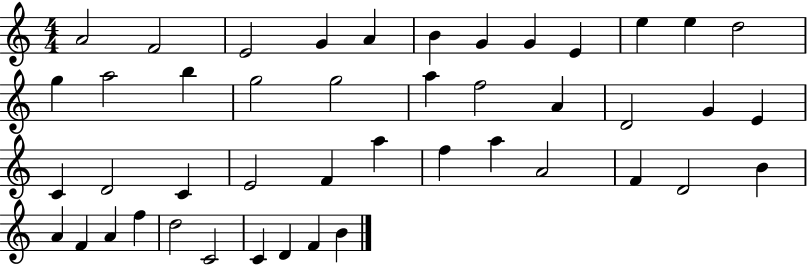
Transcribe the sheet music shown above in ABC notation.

X:1
T:
M:4/4
L:1/8
K:C
A4 F4 | E4 G2 A2 | B2 G2 G2 E2 | e2 e2 d4 |
g2 a4 b2 | g4 g4 | a2 f4 A2 | D4 G2 E2 |
C2 D4 C2 | E4 F2 a2 | f2 a2 A4 | F2 D4 B2 |
A2 F2 A2 f2 | d4 C4 | C2 D2 F2 B2 |]